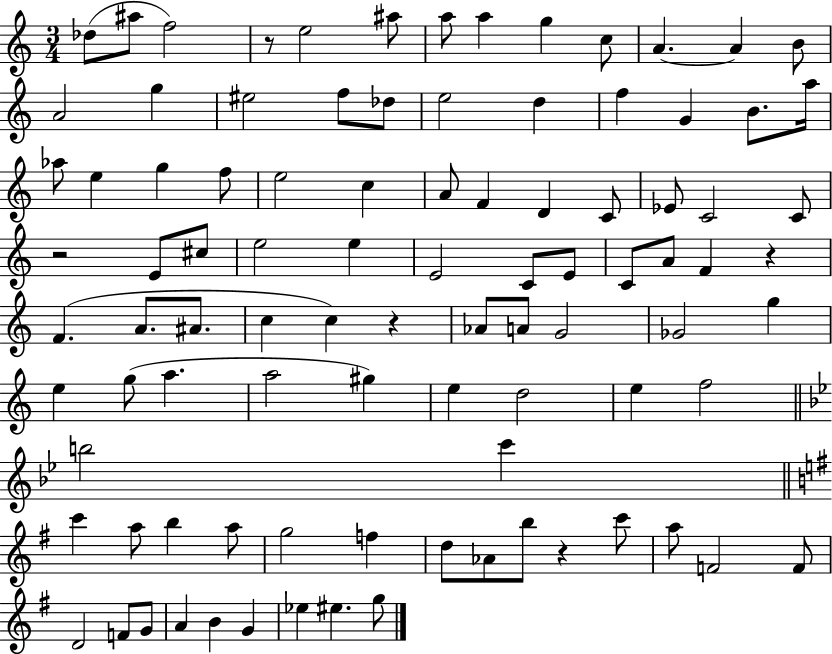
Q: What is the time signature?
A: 3/4